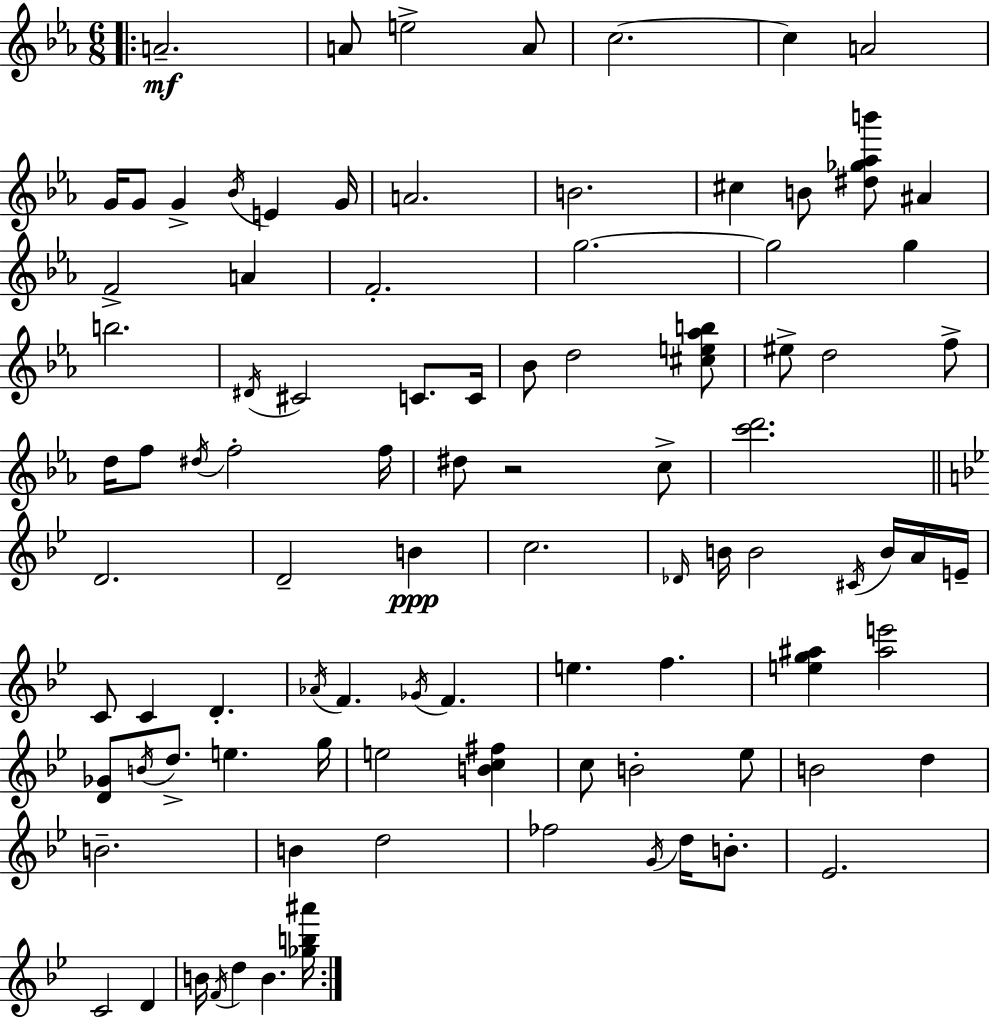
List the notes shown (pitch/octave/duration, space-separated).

A4/h. A4/e E5/h A4/e C5/h. C5/q A4/h G4/s G4/e G4/q {Bb4/s} E4/q G4/s A4/h. B4/h. C#5/q B4/e [D#5,Gb5,Ab5,B6]/e A#4/q F4/h A4/q F4/h. G5/h. G5/h G5/q B5/h. {D#4/s} C#4/h C4/e. C4/s Bb4/e D5/h [C#5,E5,Ab5,B5]/e E#5/e D5/h F5/e D5/s F5/e {D#5/s} F5/h F5/s D#5/e R/h C5/e [C6,D6]/h. D4/h. D4/h B4/q C5/h. {Db4/s} B4/s B4/h {C#4/s} B4/s A4/s E4/s C4/e C4/q D4/q. {Ab4/s} F4/q. {Gb4/s} F4/q. E5/q. F5/q. [E5,G5,A#5]/q [A#5,E6]/h [D4,Gb4]/e {B4/s} D5/e. E5/q. G5/s E5/h [B4,C5,F#5]/q C5/e B4/h Eb5/e B4/h D5/q B4/h. B4/q D5/h Fb5/h {G4/s} D5/s B4/e. Eb4/h. C4/h D4/q B4/s {F4/s} D5/q B4/q. [Gb5,B5,A#6]/s